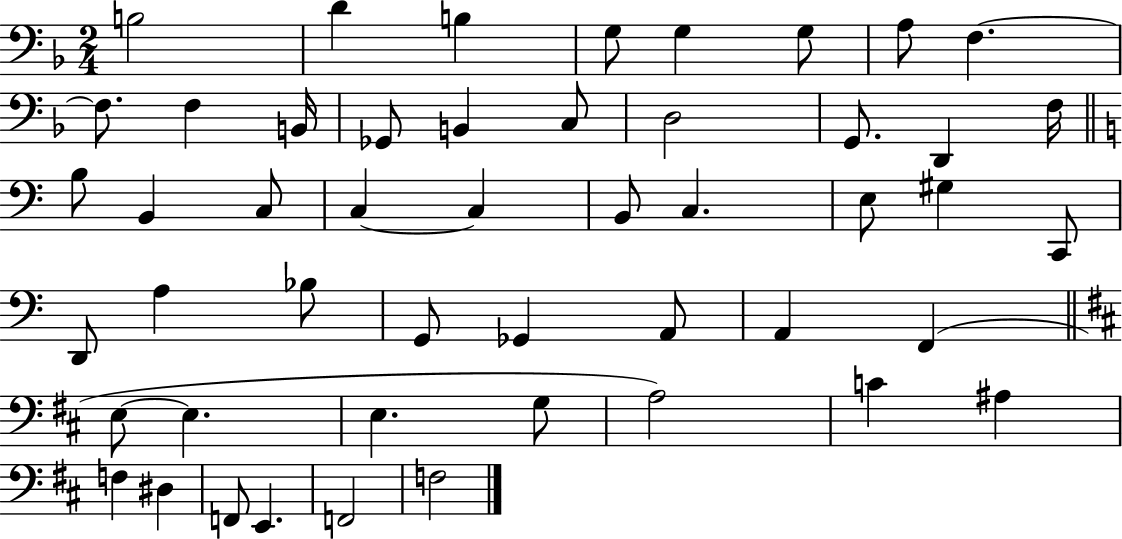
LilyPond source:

{
  \clef bass
  \numericTimeSignature
  \time 2/4
  \key f \major
  b2 | d'4 b4 | g8 g4 g8 | a8 f4.~ | \break f8. f4 b,16 | ges,8 b,4 c8 | d2 | g,8. d,4 f16 | \break \bar "||" \break \key a \minor b8 b,4 c8 | c4~ c4 | b,8 c4. | e8 gis4 c,8 | \break d,8 a4 bes8 | g,8 ges,4 a,8 | a,4 f,4( | \bar "||" \break \key b \minor e8~ e4. | e4. g8 | a2) | c'4 ais4 | \break f4 dis4 | f,8 e,4. | f,2 | f2 | \break \bar "|."
}